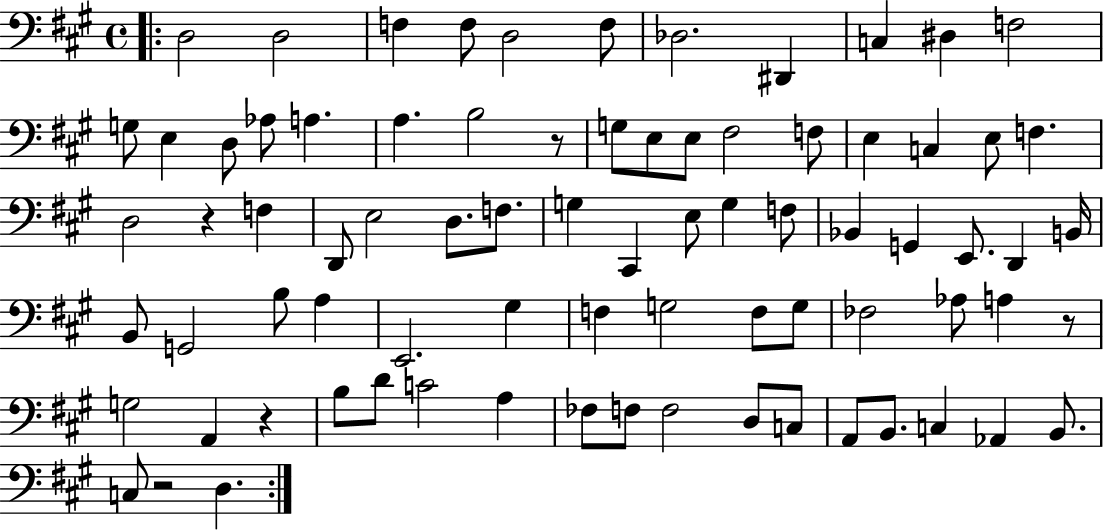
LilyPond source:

{
  \clef bass
  \time 4/4
  \defaultTimeSignature
  \key a \major
  \repeat volta 2 { \bar ".|:" d2 d2 | f4 f8 d2 f8 | des2. dis,4 | c4 dis4 f2 | \break g8 e4 d8 aes8 a4. | a4. b2 r8 | g8 e8 e8 fis2 f8 | e4 c4 e8 f4. | \break d2 r4 f4 | d,8 e2 d8. f8. | g4 cis,4 e8 g4 f8 | bes,4 g,4 e,8. d,4 b,16 | \break b,8 g,2 b8 a4 | e,2. gis4 | f4 g2 f8 g8 | fes2 aes8 a4 r8 | \break g2 a,4 r4 | b8 d'8 c'2 a4 | fes8 f8 f2 d8 c8 | a,8 b,8. c4 aes,4 b,8. | \break c8 r2 d4. | }
}